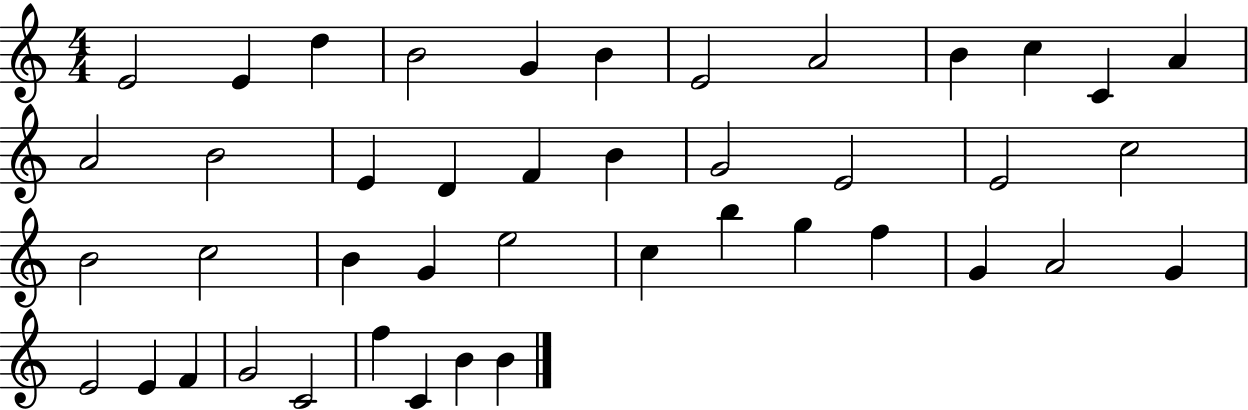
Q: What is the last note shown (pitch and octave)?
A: B4